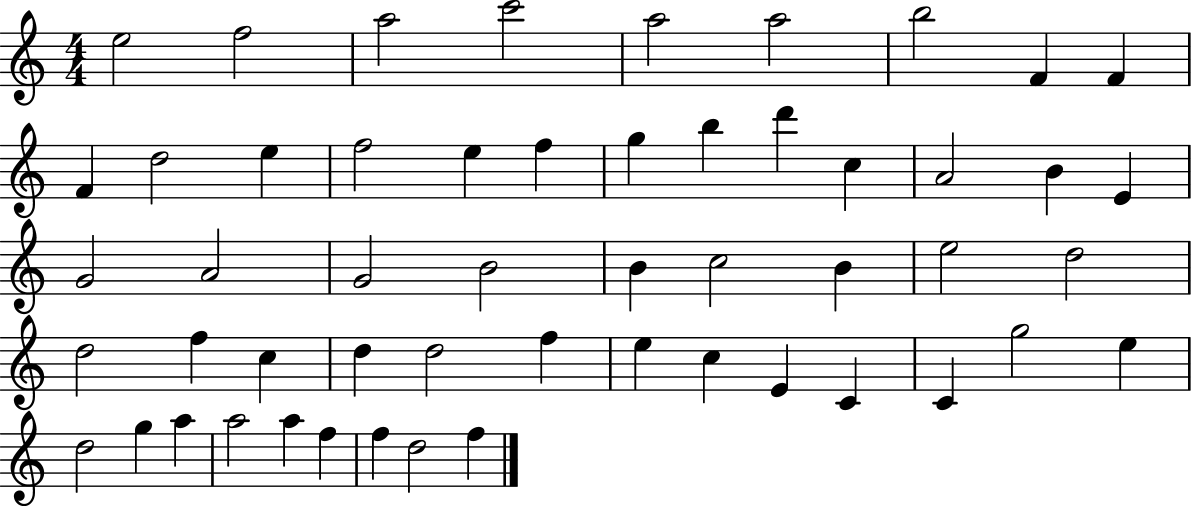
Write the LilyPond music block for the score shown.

{
  \clef treble
  \numericTimeSignature
  \time 4/4
  \key c \major
  e''2 f''2 | a''2 c'''2 | a''2 a''2 | b''2 f'4 f'4 | \break f'4 d''2 e''4 | f''2 e''4 f''4 | g''4 b''4 d'''4 c''4 | a'2 b'4 e'4 | \break g'2 a'2 | g'2 b'2 | b'4 c''2 b'4 | e''2 d''2 | \break d''2 f''4 c''4 | d''4 d''2 f''4 | e''4 c''4 e'4 c'4 | c'4 g''2 e''4 | \break d''2 g''4 a''4 | a''2 a''4 f''4 | f''4 d''2 f''4 | \bar "|."
}